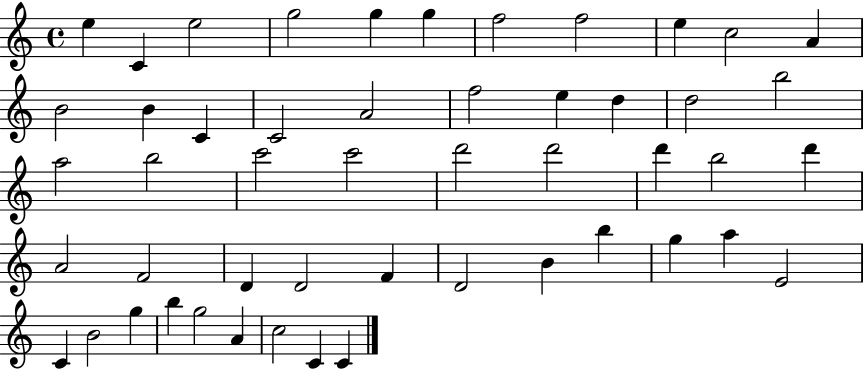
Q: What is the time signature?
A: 4/4